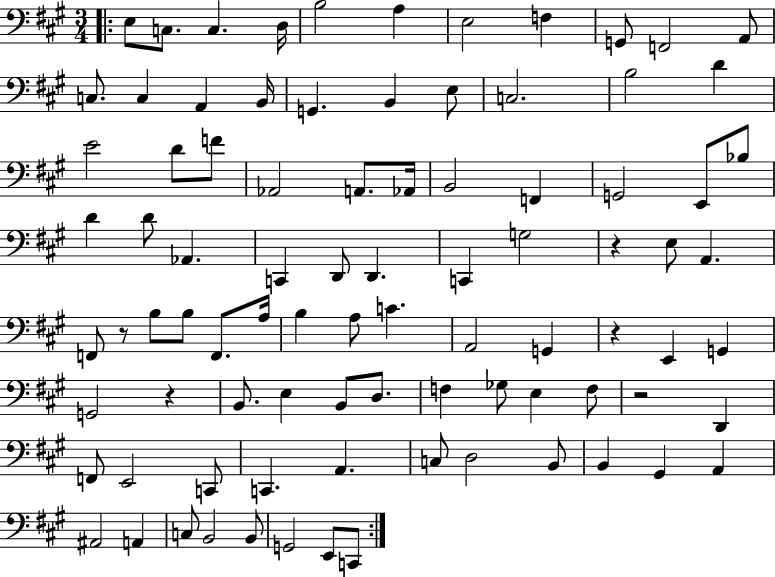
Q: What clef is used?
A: bass